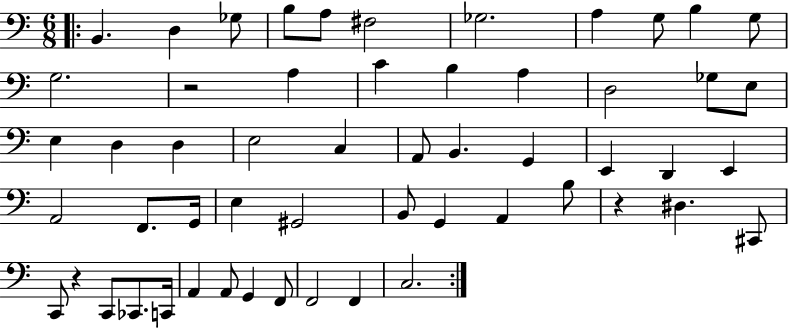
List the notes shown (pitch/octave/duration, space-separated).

B2/q. D3/q Gb3/e B3/e A3/e F#3/h Gb3/h. A3/q G3/e B3/q G3/e G3/h. R/h A3/q C4/q B3/q A3/q D3/h Gb3/e E3/e E3/q D3/q D3/q E3/h C3/q A2/e B2/q. G2/q E2/q D2/q E2/q A2/h F2/e. G2/s E3/q G#2/h B2/e G2/q A2/q B3/e R/q D#3/q. C#2/e C2/e R/q C2/e Cb2/e. C2/s A2/q A2/e G2/q F2/e F2/h F2/q C3/h.